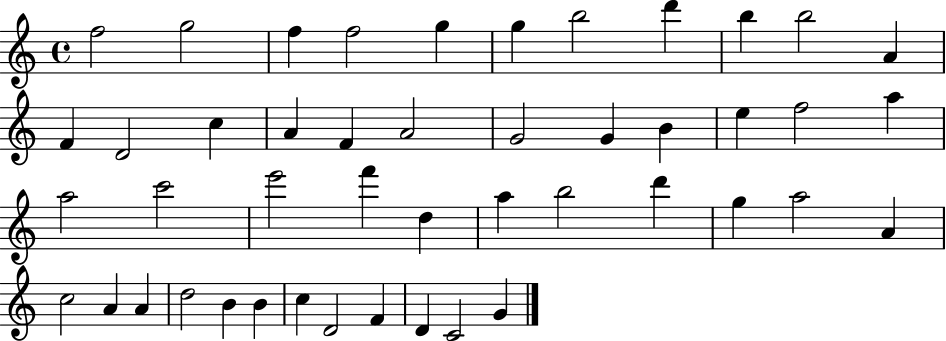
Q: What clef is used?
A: treble